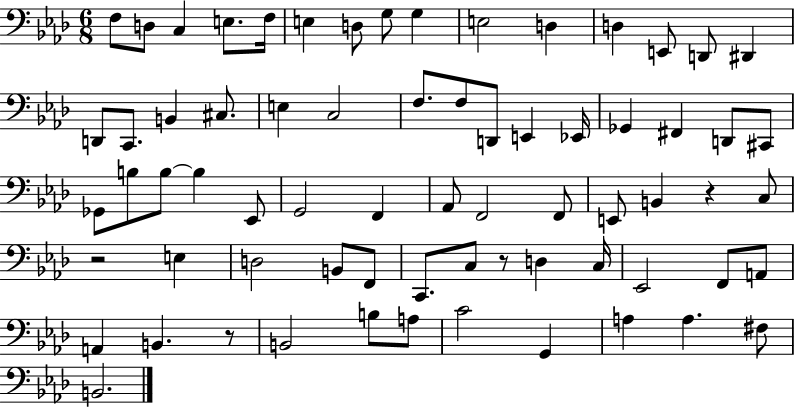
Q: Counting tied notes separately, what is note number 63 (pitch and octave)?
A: A3